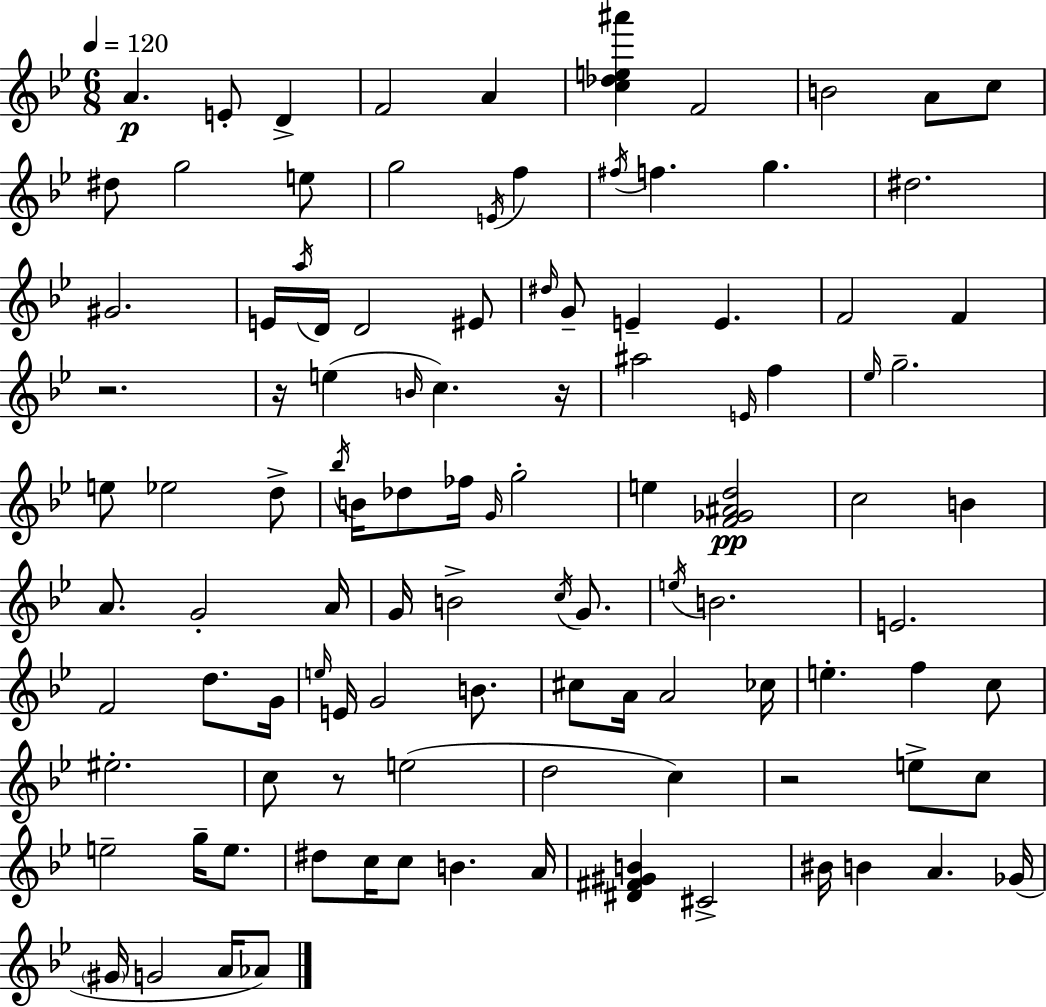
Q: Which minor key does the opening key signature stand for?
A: G minor